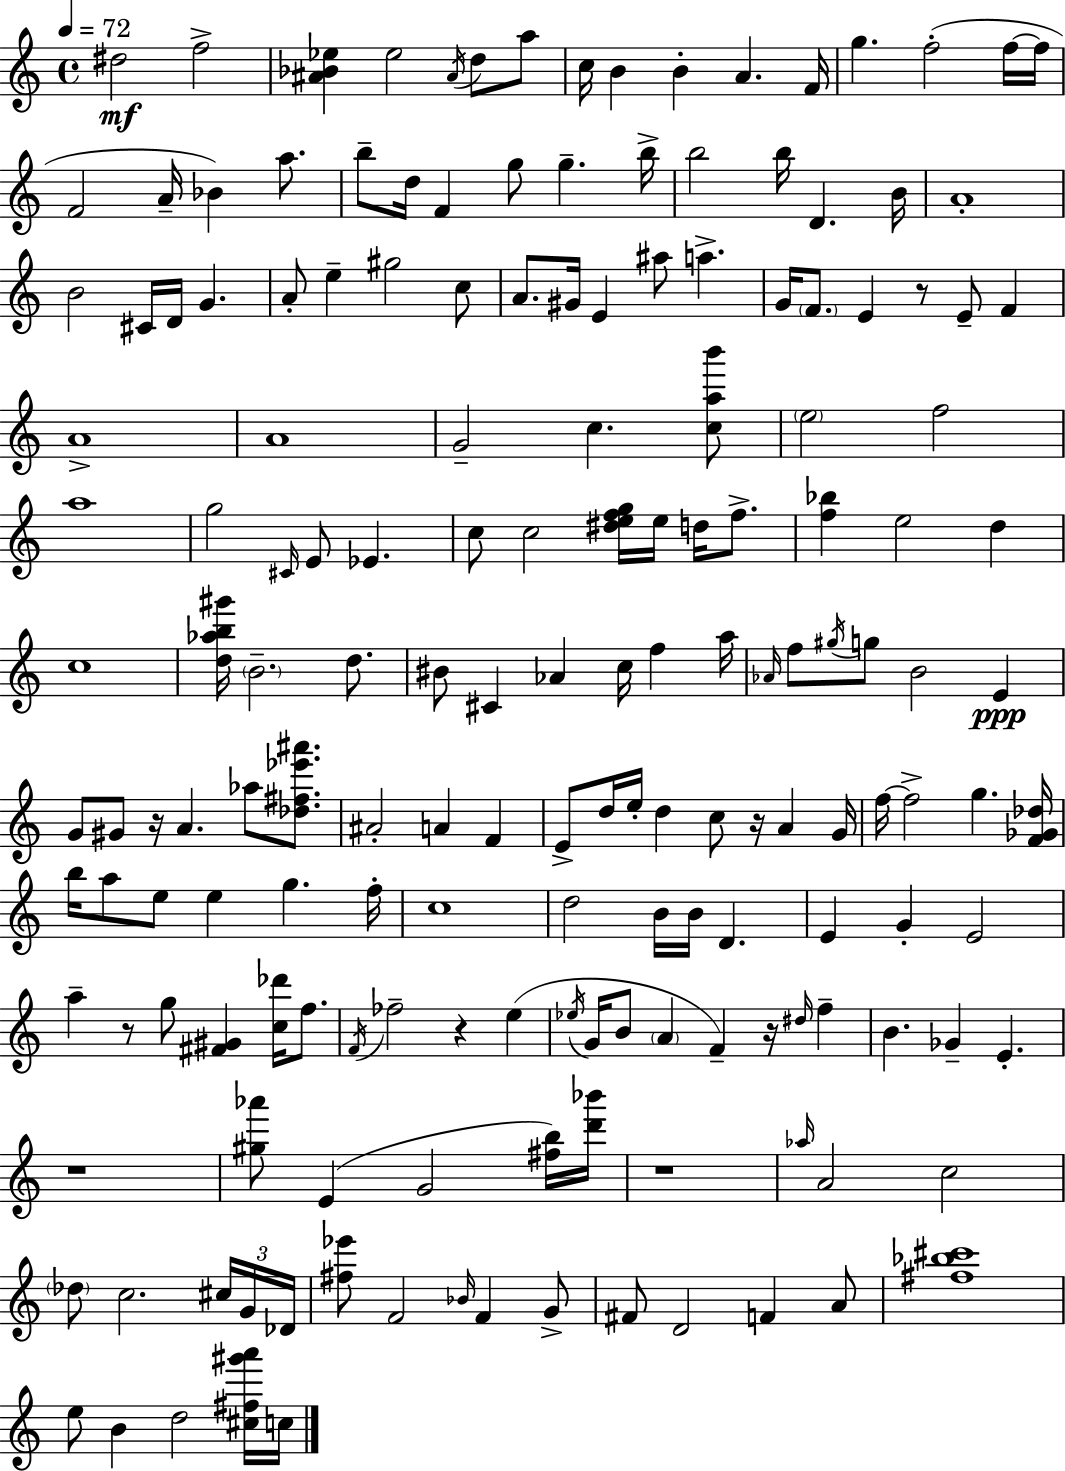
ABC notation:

X:1
T:
M:C
L:1/8
Q:1/4=72
K:Am
!mf!^d4 !accent!f4 | [^A_B_e]2 _e4 {/^A/2} d =a | c/2 B2 .B2 A3 F/2 | g3 (.f4 f/2- f/2 |
F4 !tenuto!A/2 _B2) a3/2 | !tenuto!b d/2 F2 g !tenuto!g3 !accent!b/2 | b4 b/2 D3 B/2 | .A8 |
B4 ^C/2 D/2 G3 | .A !tenuto!e2 ^g4 c | A3/2 ^G/2 E2 ^a !accent!=a3 | G/2 F3/2 E2 z !tenuto!E F2 |
!accent!A8 | A8 | !tenuto!G4 c3 [cab'] | e4 f4 |
a8 | g4 {^C/2} E _E3 | c c4 [^defg]/2 e/2 =d/2 !accent!f3/2 | [f_b]2 e4 d2 |
c8 | [d_ab^g']/2 !tenuto!B6 d3/2 | ^B ^C2 _A2 =c/2 f2 =a/2 | {_A/2} f {/^g/2} =g B4 !ppp!E2 |
G ^G z/2 A3 _a [_d^f_e'^a']3/2 | .^A4 =A2 F2 | !accent!E d/2 .e/2 d2 c z/2 A2 G/2 | f/2- !accent!f4 g3 [F_G_d]/2 |
b/2 a e e2 g3 .f/2 | c8 | d4 B/2 B/2 D3 | E2 .G2 E4 |
!tenuto!a2 z g [^F^G]2 [c_d']/2 =f3/2 | {/F/2} !tenuto!_f4 z2 (e2 | {/_e/2} G/2 B A2 !tenuto!F2) z/2 {^d/2} !tenuto!f2 | B3 !tenuto!_G2 .E3 |
z8 | [^g_a'] (E2 =G4 [^fb]/2) [d'_b']/2 | z8 | {_a/2} =A4 c4 |
_d c6 (3^c/2 G/2 _D/2 | [^f_e'] =F4 {_B/2} =F2 !accent!G | ^F D4 =F2 A | [^f_b^c']8 |
e B2 d4 [^c^f^g'a']/2 =c/2 |]